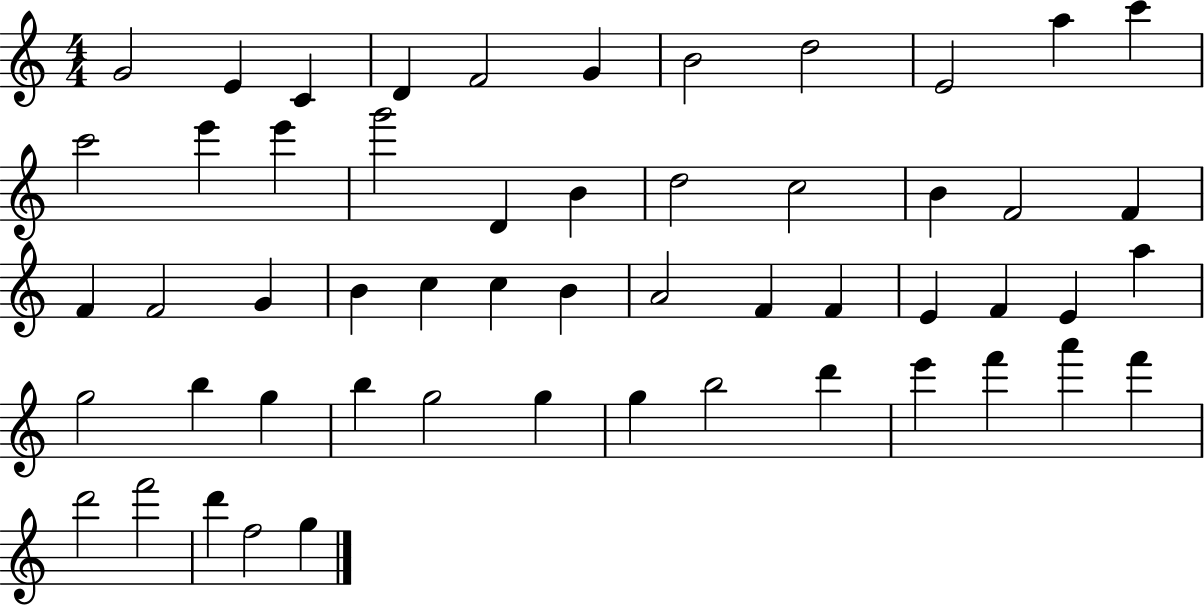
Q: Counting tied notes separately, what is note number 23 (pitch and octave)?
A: F4